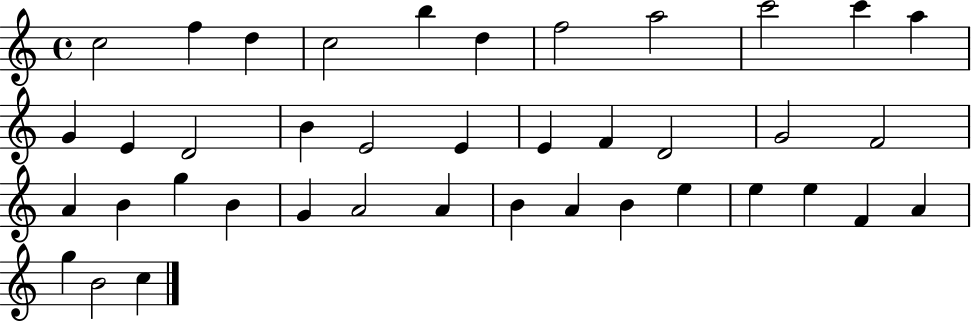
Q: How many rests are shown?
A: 0